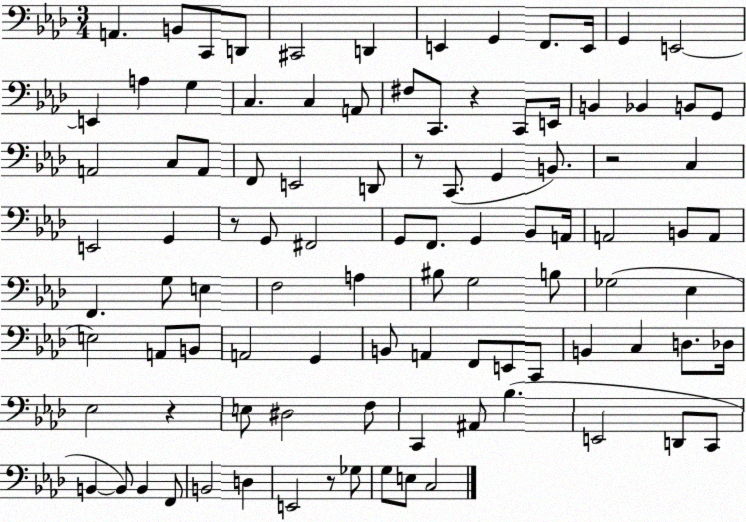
X:1
T:
M:3/4
L:1/8
K:Ab clef=bass
=A,,3 =B,, C,, =D,, | ^C,,4 =D,,2 | =E,,2 G,,2 F,,3/2 =E,,/2 | G,,2 =E,,4- |
=E,,2 =A,2 G,2 | C,3 C,2 =A,, | ^F, C,,3/2 z2 C,, =E,,/2 | =B,,2 _B,,2 =B,, G,, |
=A,,4 C, =A,, | F,, =E,,4 =D,, | z (C,,3/2 G,,2 =B,,3/2) | z4 C,2 |
=E,,4 G,,2 | z G,, ^F,,4 | G,, F,,3/2 G,,2 B,, =A,,/2 | =A,,4 =B,, =A,, |
F,,3 G, =E,2 | F,4 =A,2 | ^B, G,4 =B, | (_G,4 E,2 |
=E,4) =A,, =B,, | =A,,4 G,,2 | =B,, =A,,2 F,, =E,, C,, | =B,,2 C,2 =D,3/2 _D,/2 |
E,4 z2 | =E, ^D,4 F, | C,,2 ^A,, (B,3 | =E,,4 =D,, C,, |
=B,,2- =B,,) =B,,2 F,, | =B,,4 =D,2 | =E,,4 z _G, | G, =E, C,4 |]